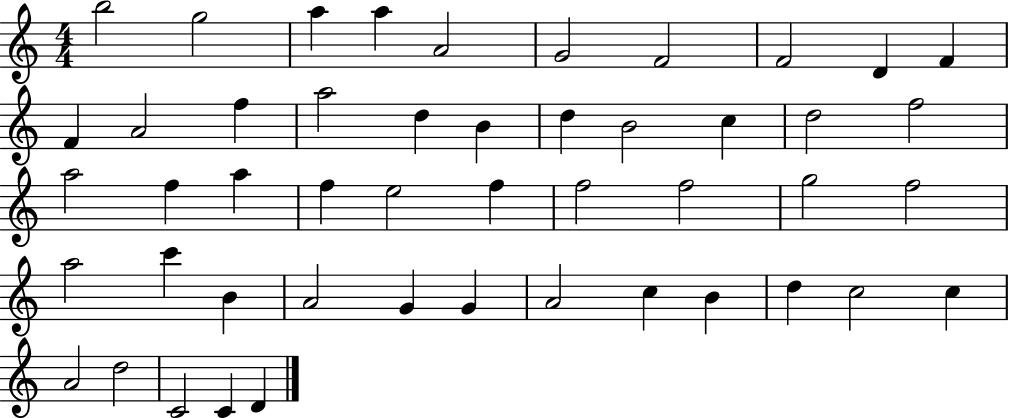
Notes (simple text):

B5/h G5/h A5/q A5/q A4/h G4/h F4/h F4/h D4/q F4/q F4/q A4/h F5/q A5/h D5/q B4/q D5/q B4/h C5/q D5/h F5/h A5/h F5/q A5/q F5/q E5/h F5/q F5/h F5/h G5/h F5/h A5/h C6/q B4/q A4/h G4/q G4/q A4/h C5/q B4/q D5/q C5/h C5/q A4/h D5/h C4/h C4/q D4/q